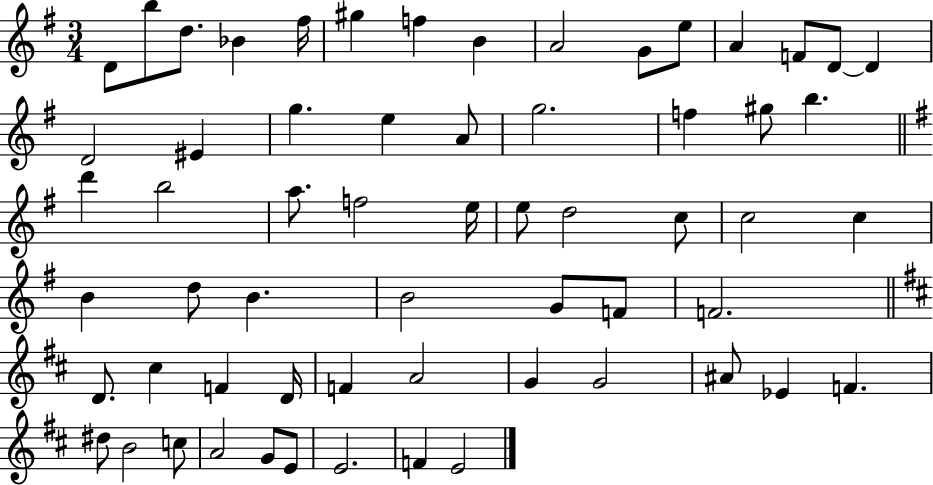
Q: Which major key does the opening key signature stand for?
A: G major